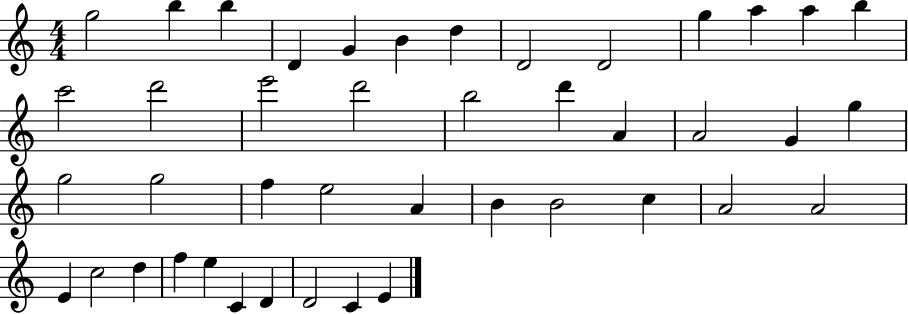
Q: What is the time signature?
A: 4/4